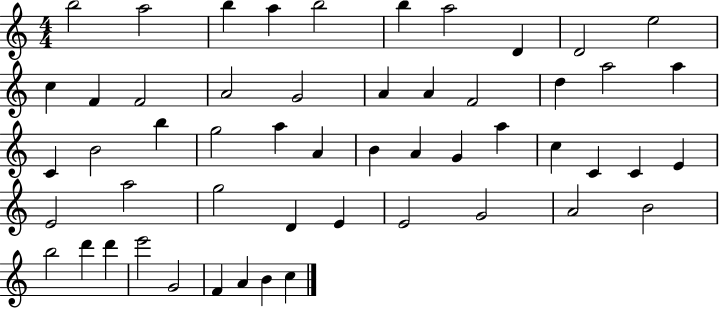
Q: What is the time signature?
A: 4/4